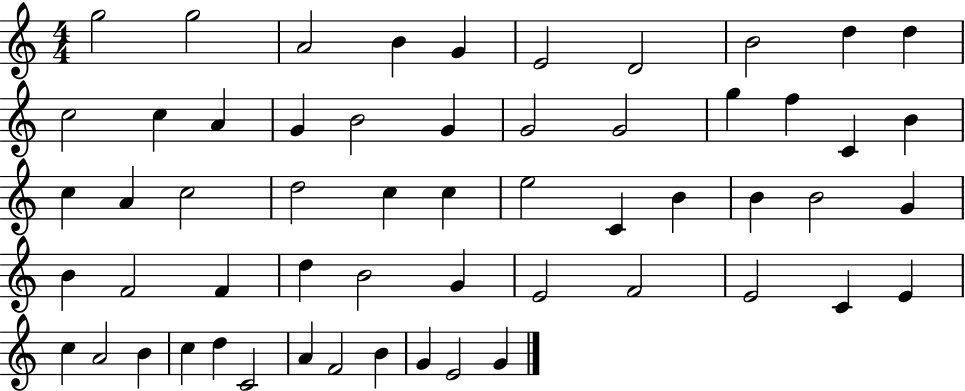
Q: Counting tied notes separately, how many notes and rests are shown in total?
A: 57